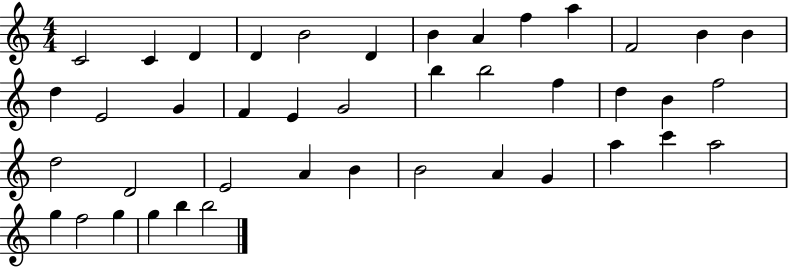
{
  \clef treble
  \numericTimeSignature
  \time 4/4
  \key c \major
  c'2 c'4 d'4 | d'4 b'2 d'4 | b'4 a'4 f''4 a''4 | f'2 b'4 b'4 | \break d''4 e'2 g'4 | f'4 e'4 g'2 | b''4 b''2 f''4 | d''4 b'4 f''2 | \break d''2 d'2 | e'2 a'4 b'4 | b'2 a'4 g'4 | a''4 c'''4 a''2 | \break g''4 f''2 g''4 | g''4 b''4 b''2 | \bar "|."
}